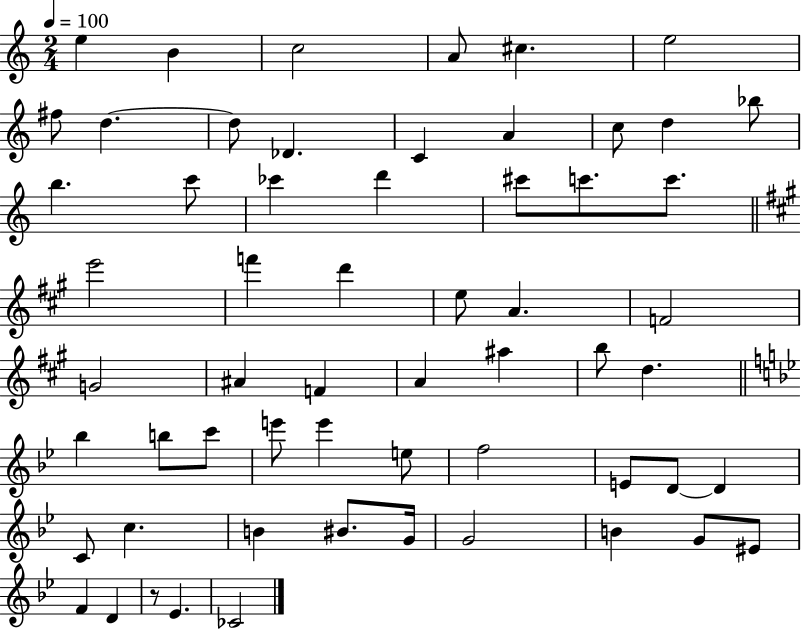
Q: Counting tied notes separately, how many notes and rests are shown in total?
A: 59